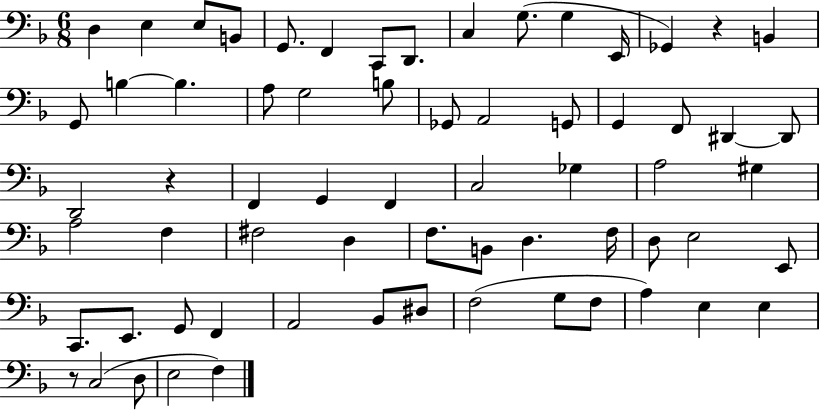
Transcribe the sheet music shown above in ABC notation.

X:1
T:
M:6/8
L:1/8
K:F clef=bass
D,2 E,2 E, =B,, | G,,3/2 F,,2 C,, D,,3/2 | C,2 (G,3/2 G,2 E,,/2 | _G,,2) z2 =B,,2 |
G,, =B,2- =B,3 | A, G,4 =B, | _G,, A,,4 =G,, | G,,2 F,, ^D,,2- ^D,, |
D,,4 z2 | F,,2 G,,2 F,,2 | C,4 _G,2 | A,4 ^G,2 |
A,4 F,2 | ^F,4 D,2 | F,3/2 =B,, D,3 F,/2 | D, E,4 E,, |
C,,3/2 E,,3/2 G,, F,,2 | A,,4 B,, ^D, | (F,4 G, F, | A,2) E,2 E,2 |
z (C,4 D, | E,4 F,2) |]